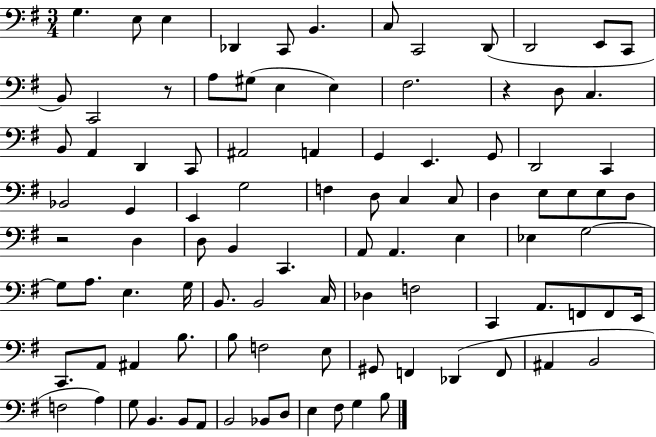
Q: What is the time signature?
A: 3/4